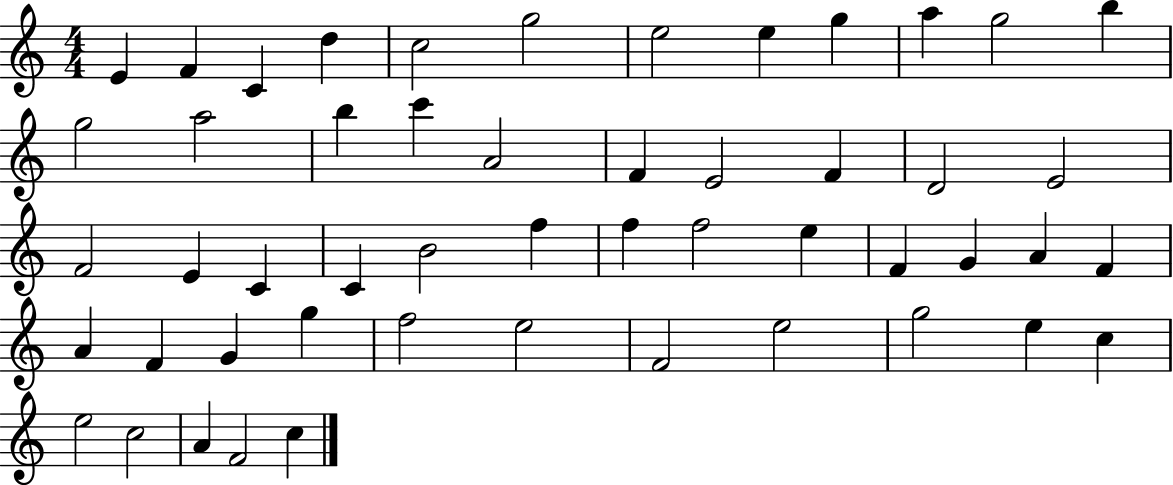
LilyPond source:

{
  \clef treble
  \numericTimeSignature
  \time 4/4
  \key c \major
  e'4 f'4 c'4 d''4 | c''2 g''2 | e''2 e''4 g''4 | a''4 g''2 b''4 | \break g''2 a''2 | b''4 c'''4 a'2 | f'4 e'2 f'4 | d'2 e'2 | \break f'2 e'4 c'4 | c'4 b'2 f''4 | f''4 f''2 e''4 | f'4 g'4 a'4 f'4 | \break a'4 f'4 g'4 g''4 | f''2 e''2 | f'2 e''2 | g''2 e''4 c''4 | \break e''2 c''2 | a'4 f'2 c''4 | \bar "|."
}